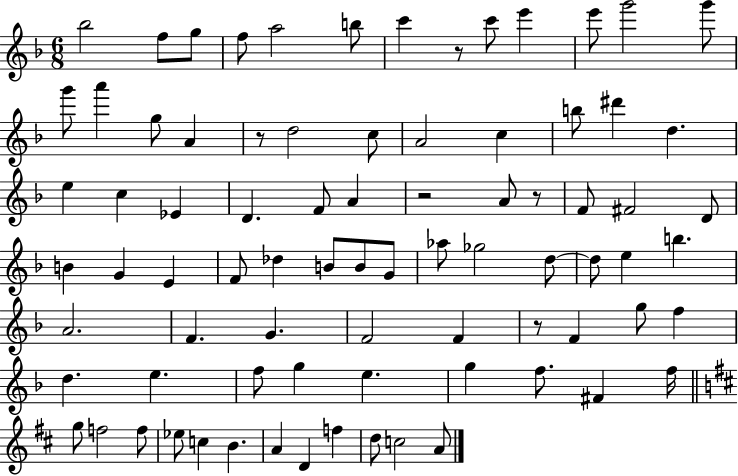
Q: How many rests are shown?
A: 5